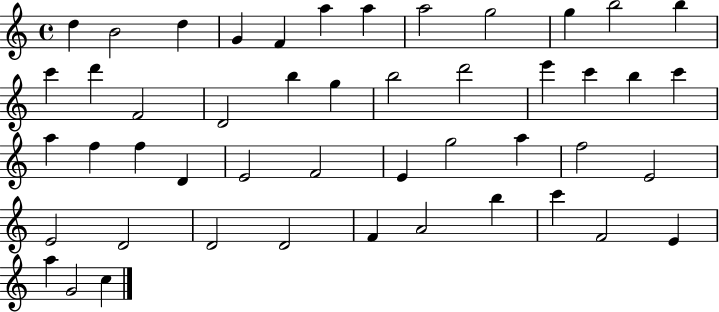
{
  \clef treble
  \time 4/4
  \defaultTimeSignature
  \key c \major
  d''4 b'2 d''4 | g'4 f'4 a''4 a''4 | a''2 g''2 | g''4 b''2 b''4 | \break c'''4 d'''4 f'2 | d'2 b''4 g''4 | b''2 d'''2 | e'''4 c'''4 b''4 c'''4 | \break a''4 f''4 f''4 d'4 | e'2 f'2 | e'4 g''2 a''4 | f''2 e'2 | \break e'2 d'2 | d'2 d'2 | f'4 a'2 b''4 | c'''4 f'2 e'4 | \break a''4 g'2 c''4 | \bar "|."
}